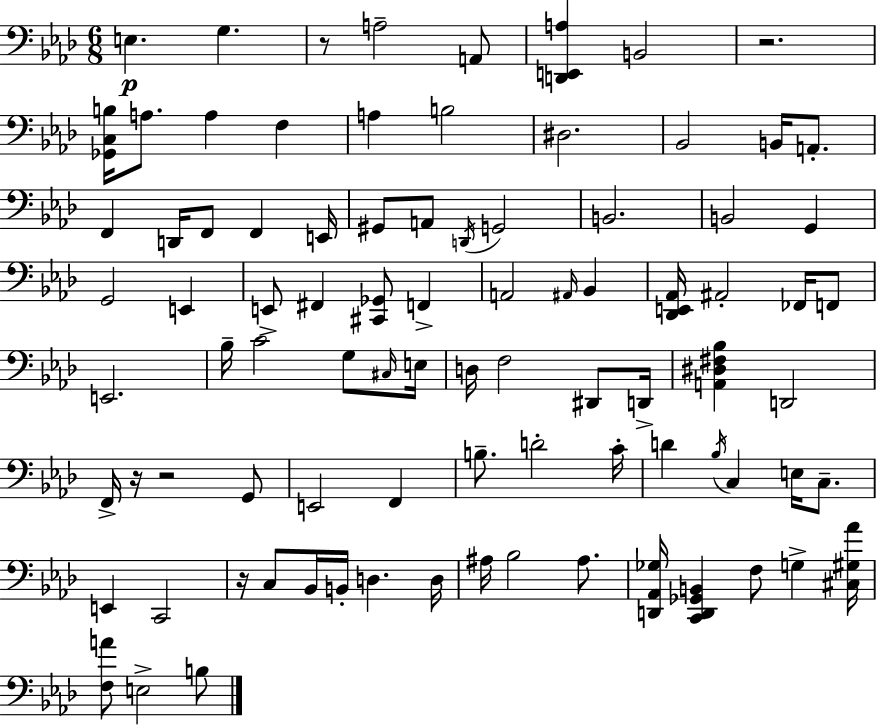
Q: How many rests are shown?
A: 5